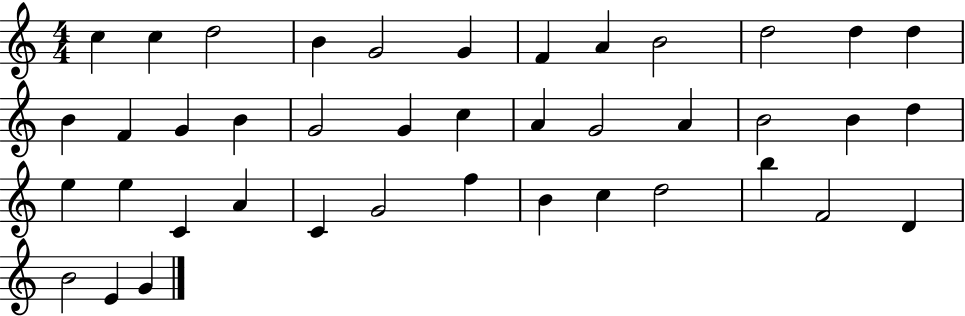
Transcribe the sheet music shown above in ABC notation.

X:1
T:
M:4/4
L:1/8
K:C
c2 c2 d4 | B2 G4 G2 | F2 A2 B4 | d4 d2 d2 |
B2 F2 G2 B2 | G4 G2 c2 | A2 G4 A2 | B4 B2 d2 |
e2 e2 C2 A2 | C2 G4 f2 | B2 c2 d4 | b2 F4 D2 |
B4 E2 G2 |]